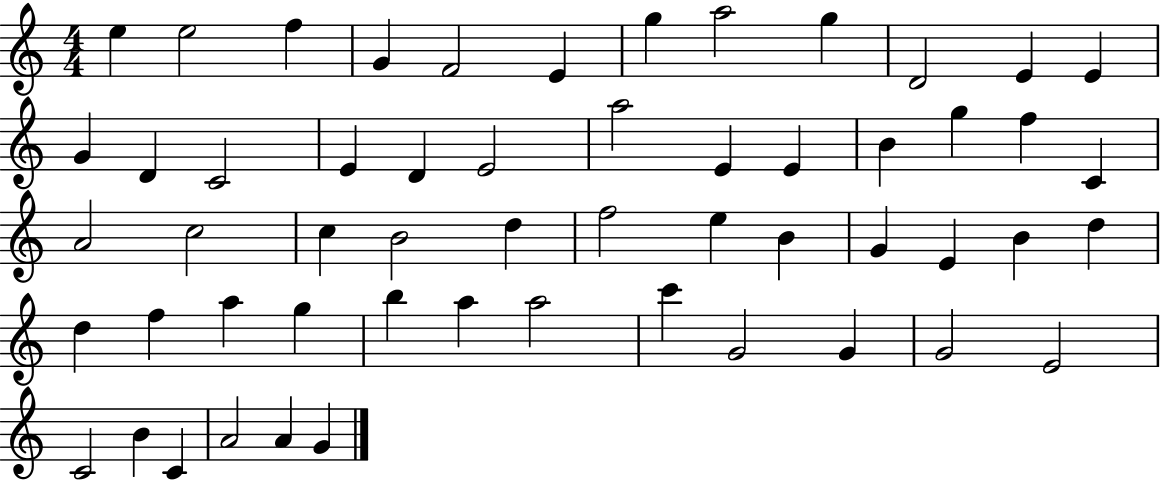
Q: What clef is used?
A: treble